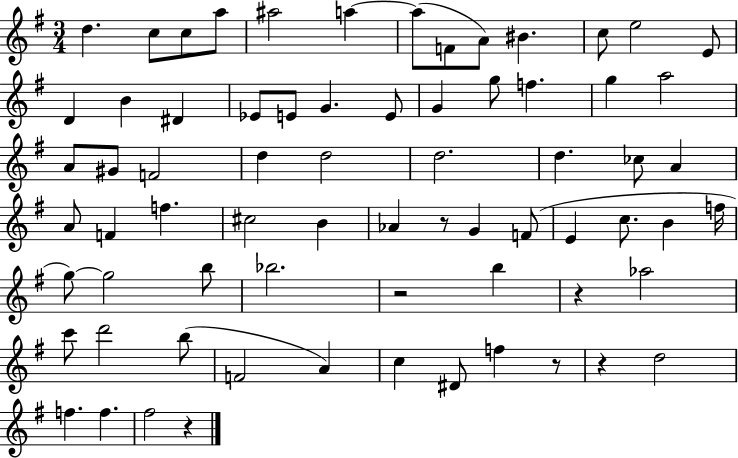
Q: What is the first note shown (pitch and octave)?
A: D5